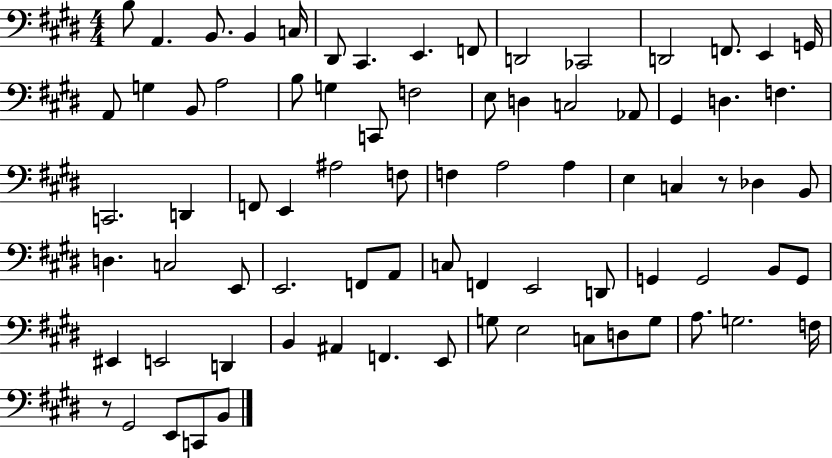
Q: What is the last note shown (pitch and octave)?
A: B2